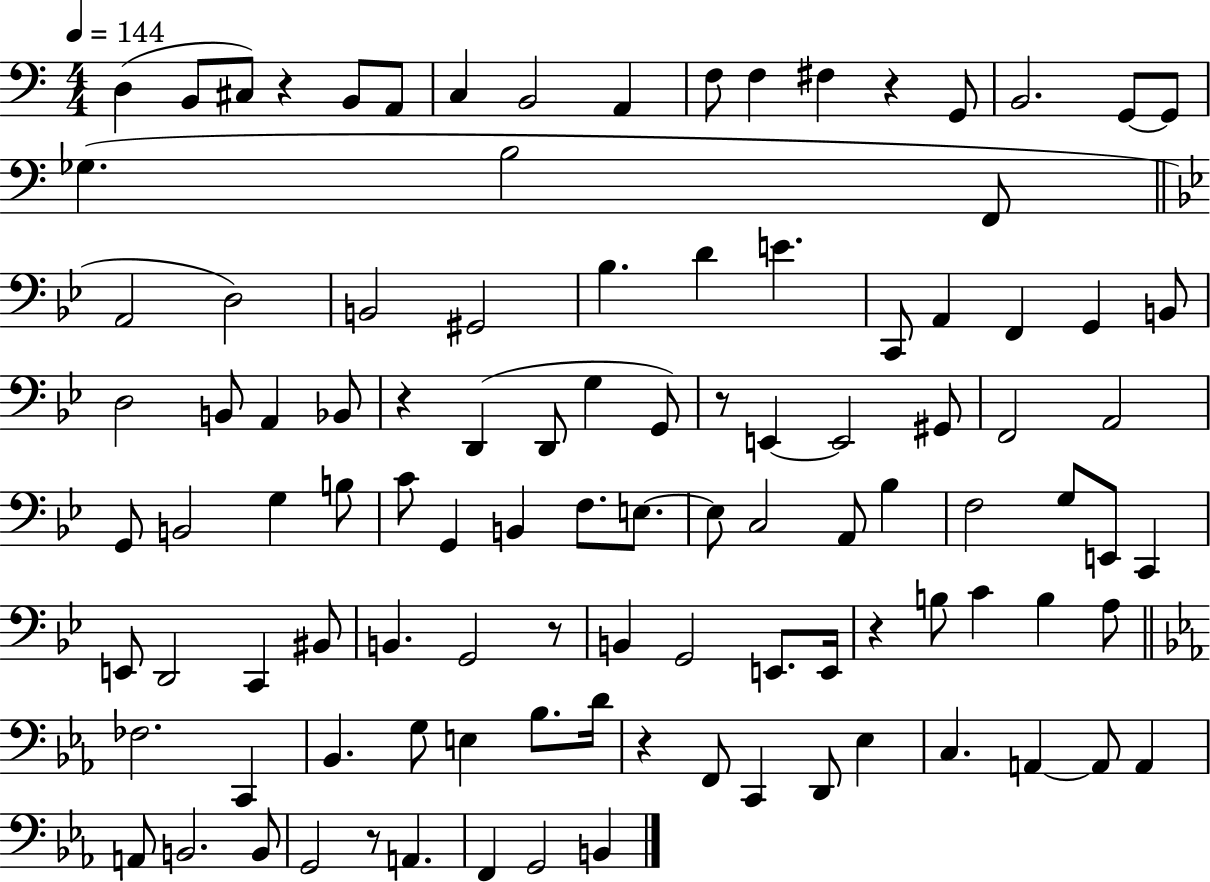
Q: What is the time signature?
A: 4/4